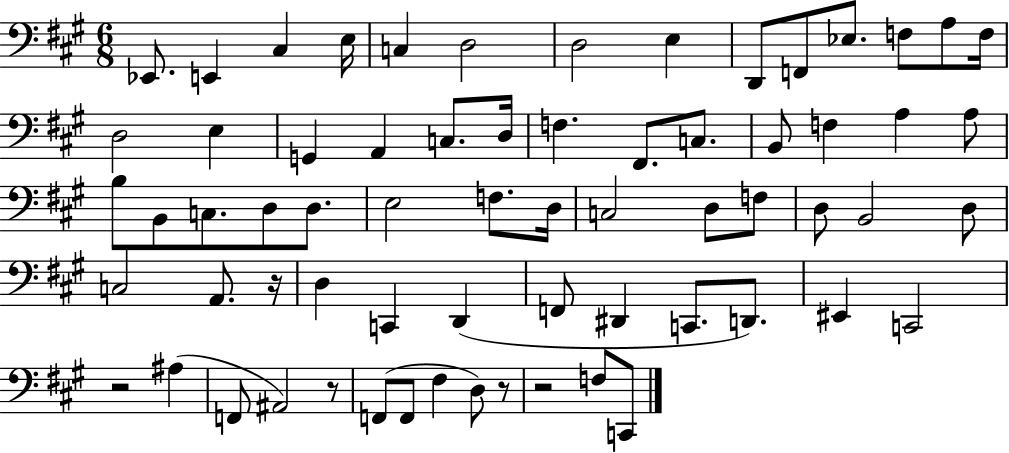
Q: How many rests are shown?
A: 5